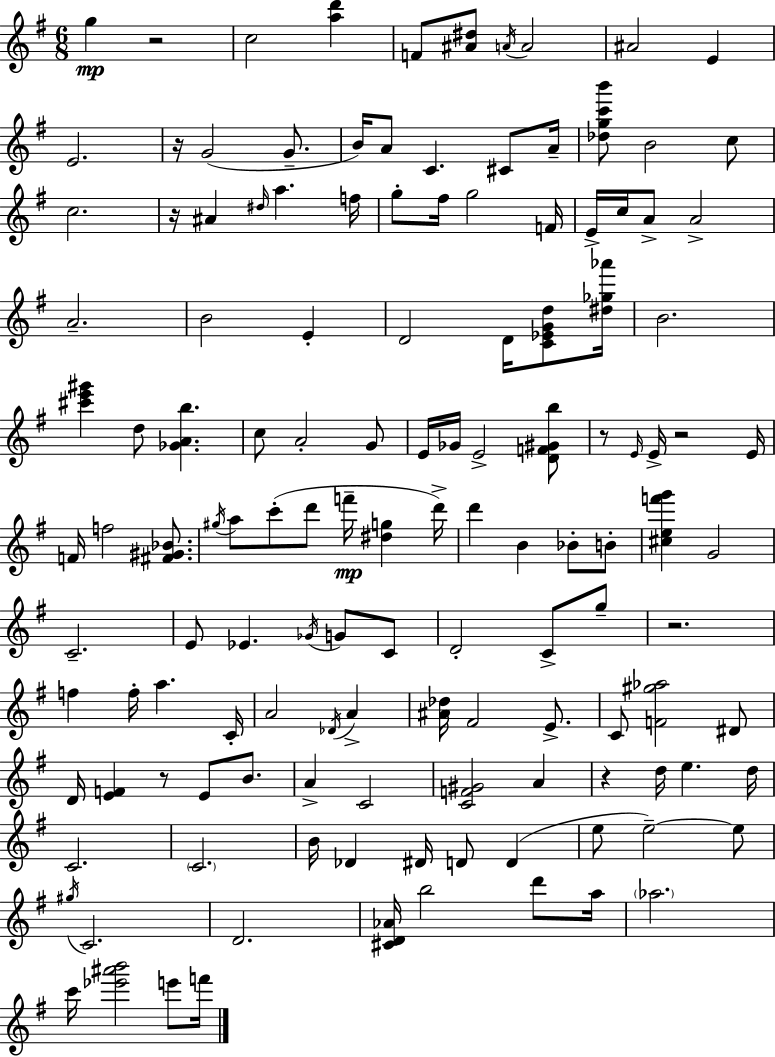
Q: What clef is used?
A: treble